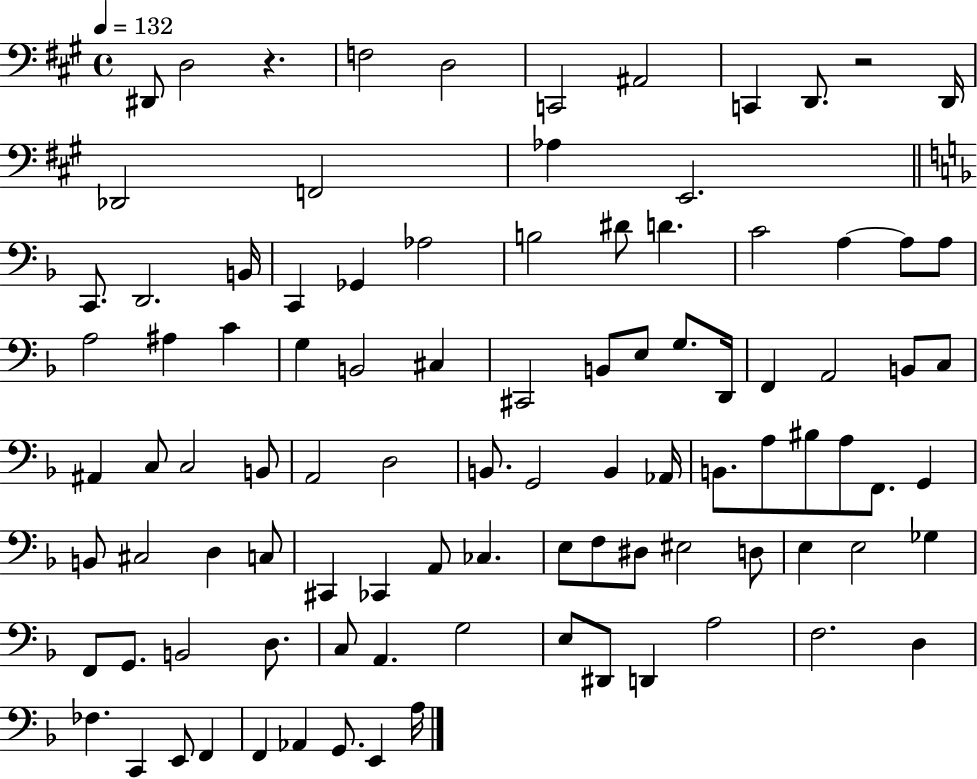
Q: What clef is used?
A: bass